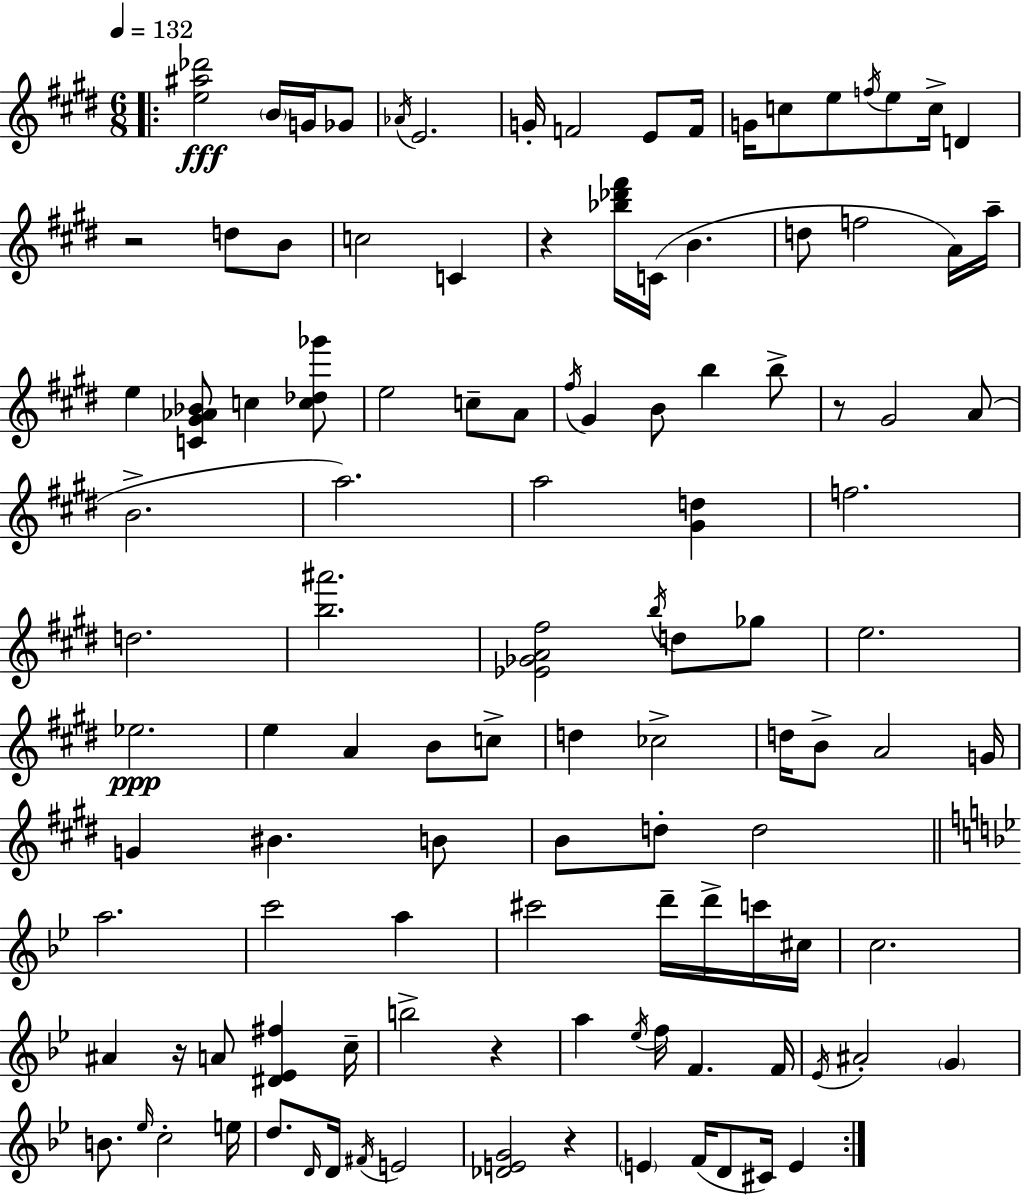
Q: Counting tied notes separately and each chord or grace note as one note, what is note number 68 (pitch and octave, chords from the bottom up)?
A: B4